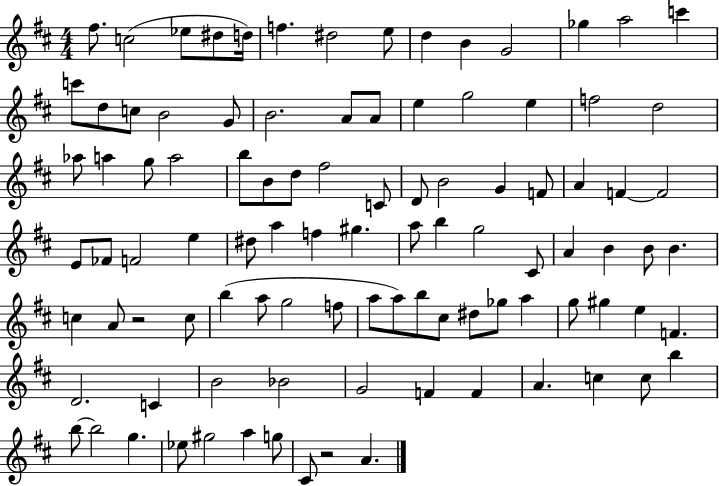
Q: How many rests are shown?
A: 2